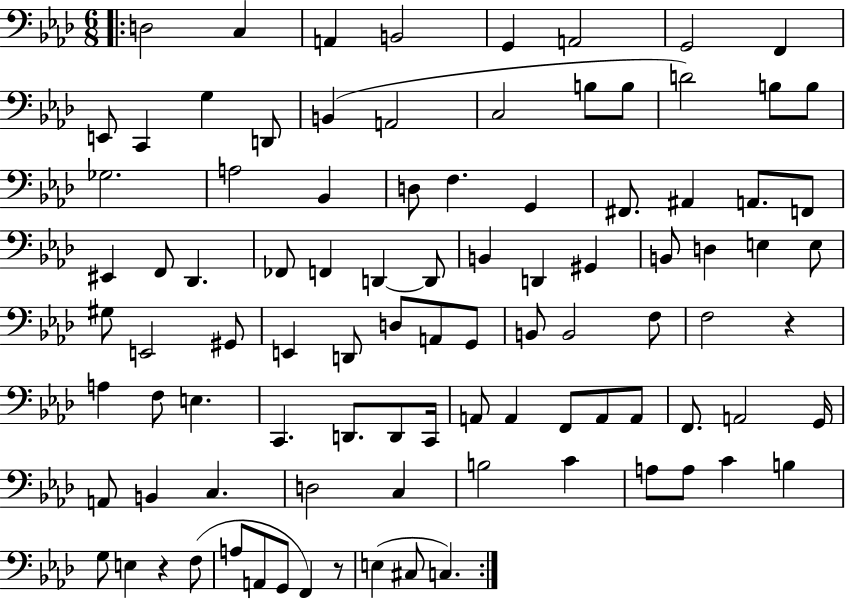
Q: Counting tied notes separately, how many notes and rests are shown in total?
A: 95